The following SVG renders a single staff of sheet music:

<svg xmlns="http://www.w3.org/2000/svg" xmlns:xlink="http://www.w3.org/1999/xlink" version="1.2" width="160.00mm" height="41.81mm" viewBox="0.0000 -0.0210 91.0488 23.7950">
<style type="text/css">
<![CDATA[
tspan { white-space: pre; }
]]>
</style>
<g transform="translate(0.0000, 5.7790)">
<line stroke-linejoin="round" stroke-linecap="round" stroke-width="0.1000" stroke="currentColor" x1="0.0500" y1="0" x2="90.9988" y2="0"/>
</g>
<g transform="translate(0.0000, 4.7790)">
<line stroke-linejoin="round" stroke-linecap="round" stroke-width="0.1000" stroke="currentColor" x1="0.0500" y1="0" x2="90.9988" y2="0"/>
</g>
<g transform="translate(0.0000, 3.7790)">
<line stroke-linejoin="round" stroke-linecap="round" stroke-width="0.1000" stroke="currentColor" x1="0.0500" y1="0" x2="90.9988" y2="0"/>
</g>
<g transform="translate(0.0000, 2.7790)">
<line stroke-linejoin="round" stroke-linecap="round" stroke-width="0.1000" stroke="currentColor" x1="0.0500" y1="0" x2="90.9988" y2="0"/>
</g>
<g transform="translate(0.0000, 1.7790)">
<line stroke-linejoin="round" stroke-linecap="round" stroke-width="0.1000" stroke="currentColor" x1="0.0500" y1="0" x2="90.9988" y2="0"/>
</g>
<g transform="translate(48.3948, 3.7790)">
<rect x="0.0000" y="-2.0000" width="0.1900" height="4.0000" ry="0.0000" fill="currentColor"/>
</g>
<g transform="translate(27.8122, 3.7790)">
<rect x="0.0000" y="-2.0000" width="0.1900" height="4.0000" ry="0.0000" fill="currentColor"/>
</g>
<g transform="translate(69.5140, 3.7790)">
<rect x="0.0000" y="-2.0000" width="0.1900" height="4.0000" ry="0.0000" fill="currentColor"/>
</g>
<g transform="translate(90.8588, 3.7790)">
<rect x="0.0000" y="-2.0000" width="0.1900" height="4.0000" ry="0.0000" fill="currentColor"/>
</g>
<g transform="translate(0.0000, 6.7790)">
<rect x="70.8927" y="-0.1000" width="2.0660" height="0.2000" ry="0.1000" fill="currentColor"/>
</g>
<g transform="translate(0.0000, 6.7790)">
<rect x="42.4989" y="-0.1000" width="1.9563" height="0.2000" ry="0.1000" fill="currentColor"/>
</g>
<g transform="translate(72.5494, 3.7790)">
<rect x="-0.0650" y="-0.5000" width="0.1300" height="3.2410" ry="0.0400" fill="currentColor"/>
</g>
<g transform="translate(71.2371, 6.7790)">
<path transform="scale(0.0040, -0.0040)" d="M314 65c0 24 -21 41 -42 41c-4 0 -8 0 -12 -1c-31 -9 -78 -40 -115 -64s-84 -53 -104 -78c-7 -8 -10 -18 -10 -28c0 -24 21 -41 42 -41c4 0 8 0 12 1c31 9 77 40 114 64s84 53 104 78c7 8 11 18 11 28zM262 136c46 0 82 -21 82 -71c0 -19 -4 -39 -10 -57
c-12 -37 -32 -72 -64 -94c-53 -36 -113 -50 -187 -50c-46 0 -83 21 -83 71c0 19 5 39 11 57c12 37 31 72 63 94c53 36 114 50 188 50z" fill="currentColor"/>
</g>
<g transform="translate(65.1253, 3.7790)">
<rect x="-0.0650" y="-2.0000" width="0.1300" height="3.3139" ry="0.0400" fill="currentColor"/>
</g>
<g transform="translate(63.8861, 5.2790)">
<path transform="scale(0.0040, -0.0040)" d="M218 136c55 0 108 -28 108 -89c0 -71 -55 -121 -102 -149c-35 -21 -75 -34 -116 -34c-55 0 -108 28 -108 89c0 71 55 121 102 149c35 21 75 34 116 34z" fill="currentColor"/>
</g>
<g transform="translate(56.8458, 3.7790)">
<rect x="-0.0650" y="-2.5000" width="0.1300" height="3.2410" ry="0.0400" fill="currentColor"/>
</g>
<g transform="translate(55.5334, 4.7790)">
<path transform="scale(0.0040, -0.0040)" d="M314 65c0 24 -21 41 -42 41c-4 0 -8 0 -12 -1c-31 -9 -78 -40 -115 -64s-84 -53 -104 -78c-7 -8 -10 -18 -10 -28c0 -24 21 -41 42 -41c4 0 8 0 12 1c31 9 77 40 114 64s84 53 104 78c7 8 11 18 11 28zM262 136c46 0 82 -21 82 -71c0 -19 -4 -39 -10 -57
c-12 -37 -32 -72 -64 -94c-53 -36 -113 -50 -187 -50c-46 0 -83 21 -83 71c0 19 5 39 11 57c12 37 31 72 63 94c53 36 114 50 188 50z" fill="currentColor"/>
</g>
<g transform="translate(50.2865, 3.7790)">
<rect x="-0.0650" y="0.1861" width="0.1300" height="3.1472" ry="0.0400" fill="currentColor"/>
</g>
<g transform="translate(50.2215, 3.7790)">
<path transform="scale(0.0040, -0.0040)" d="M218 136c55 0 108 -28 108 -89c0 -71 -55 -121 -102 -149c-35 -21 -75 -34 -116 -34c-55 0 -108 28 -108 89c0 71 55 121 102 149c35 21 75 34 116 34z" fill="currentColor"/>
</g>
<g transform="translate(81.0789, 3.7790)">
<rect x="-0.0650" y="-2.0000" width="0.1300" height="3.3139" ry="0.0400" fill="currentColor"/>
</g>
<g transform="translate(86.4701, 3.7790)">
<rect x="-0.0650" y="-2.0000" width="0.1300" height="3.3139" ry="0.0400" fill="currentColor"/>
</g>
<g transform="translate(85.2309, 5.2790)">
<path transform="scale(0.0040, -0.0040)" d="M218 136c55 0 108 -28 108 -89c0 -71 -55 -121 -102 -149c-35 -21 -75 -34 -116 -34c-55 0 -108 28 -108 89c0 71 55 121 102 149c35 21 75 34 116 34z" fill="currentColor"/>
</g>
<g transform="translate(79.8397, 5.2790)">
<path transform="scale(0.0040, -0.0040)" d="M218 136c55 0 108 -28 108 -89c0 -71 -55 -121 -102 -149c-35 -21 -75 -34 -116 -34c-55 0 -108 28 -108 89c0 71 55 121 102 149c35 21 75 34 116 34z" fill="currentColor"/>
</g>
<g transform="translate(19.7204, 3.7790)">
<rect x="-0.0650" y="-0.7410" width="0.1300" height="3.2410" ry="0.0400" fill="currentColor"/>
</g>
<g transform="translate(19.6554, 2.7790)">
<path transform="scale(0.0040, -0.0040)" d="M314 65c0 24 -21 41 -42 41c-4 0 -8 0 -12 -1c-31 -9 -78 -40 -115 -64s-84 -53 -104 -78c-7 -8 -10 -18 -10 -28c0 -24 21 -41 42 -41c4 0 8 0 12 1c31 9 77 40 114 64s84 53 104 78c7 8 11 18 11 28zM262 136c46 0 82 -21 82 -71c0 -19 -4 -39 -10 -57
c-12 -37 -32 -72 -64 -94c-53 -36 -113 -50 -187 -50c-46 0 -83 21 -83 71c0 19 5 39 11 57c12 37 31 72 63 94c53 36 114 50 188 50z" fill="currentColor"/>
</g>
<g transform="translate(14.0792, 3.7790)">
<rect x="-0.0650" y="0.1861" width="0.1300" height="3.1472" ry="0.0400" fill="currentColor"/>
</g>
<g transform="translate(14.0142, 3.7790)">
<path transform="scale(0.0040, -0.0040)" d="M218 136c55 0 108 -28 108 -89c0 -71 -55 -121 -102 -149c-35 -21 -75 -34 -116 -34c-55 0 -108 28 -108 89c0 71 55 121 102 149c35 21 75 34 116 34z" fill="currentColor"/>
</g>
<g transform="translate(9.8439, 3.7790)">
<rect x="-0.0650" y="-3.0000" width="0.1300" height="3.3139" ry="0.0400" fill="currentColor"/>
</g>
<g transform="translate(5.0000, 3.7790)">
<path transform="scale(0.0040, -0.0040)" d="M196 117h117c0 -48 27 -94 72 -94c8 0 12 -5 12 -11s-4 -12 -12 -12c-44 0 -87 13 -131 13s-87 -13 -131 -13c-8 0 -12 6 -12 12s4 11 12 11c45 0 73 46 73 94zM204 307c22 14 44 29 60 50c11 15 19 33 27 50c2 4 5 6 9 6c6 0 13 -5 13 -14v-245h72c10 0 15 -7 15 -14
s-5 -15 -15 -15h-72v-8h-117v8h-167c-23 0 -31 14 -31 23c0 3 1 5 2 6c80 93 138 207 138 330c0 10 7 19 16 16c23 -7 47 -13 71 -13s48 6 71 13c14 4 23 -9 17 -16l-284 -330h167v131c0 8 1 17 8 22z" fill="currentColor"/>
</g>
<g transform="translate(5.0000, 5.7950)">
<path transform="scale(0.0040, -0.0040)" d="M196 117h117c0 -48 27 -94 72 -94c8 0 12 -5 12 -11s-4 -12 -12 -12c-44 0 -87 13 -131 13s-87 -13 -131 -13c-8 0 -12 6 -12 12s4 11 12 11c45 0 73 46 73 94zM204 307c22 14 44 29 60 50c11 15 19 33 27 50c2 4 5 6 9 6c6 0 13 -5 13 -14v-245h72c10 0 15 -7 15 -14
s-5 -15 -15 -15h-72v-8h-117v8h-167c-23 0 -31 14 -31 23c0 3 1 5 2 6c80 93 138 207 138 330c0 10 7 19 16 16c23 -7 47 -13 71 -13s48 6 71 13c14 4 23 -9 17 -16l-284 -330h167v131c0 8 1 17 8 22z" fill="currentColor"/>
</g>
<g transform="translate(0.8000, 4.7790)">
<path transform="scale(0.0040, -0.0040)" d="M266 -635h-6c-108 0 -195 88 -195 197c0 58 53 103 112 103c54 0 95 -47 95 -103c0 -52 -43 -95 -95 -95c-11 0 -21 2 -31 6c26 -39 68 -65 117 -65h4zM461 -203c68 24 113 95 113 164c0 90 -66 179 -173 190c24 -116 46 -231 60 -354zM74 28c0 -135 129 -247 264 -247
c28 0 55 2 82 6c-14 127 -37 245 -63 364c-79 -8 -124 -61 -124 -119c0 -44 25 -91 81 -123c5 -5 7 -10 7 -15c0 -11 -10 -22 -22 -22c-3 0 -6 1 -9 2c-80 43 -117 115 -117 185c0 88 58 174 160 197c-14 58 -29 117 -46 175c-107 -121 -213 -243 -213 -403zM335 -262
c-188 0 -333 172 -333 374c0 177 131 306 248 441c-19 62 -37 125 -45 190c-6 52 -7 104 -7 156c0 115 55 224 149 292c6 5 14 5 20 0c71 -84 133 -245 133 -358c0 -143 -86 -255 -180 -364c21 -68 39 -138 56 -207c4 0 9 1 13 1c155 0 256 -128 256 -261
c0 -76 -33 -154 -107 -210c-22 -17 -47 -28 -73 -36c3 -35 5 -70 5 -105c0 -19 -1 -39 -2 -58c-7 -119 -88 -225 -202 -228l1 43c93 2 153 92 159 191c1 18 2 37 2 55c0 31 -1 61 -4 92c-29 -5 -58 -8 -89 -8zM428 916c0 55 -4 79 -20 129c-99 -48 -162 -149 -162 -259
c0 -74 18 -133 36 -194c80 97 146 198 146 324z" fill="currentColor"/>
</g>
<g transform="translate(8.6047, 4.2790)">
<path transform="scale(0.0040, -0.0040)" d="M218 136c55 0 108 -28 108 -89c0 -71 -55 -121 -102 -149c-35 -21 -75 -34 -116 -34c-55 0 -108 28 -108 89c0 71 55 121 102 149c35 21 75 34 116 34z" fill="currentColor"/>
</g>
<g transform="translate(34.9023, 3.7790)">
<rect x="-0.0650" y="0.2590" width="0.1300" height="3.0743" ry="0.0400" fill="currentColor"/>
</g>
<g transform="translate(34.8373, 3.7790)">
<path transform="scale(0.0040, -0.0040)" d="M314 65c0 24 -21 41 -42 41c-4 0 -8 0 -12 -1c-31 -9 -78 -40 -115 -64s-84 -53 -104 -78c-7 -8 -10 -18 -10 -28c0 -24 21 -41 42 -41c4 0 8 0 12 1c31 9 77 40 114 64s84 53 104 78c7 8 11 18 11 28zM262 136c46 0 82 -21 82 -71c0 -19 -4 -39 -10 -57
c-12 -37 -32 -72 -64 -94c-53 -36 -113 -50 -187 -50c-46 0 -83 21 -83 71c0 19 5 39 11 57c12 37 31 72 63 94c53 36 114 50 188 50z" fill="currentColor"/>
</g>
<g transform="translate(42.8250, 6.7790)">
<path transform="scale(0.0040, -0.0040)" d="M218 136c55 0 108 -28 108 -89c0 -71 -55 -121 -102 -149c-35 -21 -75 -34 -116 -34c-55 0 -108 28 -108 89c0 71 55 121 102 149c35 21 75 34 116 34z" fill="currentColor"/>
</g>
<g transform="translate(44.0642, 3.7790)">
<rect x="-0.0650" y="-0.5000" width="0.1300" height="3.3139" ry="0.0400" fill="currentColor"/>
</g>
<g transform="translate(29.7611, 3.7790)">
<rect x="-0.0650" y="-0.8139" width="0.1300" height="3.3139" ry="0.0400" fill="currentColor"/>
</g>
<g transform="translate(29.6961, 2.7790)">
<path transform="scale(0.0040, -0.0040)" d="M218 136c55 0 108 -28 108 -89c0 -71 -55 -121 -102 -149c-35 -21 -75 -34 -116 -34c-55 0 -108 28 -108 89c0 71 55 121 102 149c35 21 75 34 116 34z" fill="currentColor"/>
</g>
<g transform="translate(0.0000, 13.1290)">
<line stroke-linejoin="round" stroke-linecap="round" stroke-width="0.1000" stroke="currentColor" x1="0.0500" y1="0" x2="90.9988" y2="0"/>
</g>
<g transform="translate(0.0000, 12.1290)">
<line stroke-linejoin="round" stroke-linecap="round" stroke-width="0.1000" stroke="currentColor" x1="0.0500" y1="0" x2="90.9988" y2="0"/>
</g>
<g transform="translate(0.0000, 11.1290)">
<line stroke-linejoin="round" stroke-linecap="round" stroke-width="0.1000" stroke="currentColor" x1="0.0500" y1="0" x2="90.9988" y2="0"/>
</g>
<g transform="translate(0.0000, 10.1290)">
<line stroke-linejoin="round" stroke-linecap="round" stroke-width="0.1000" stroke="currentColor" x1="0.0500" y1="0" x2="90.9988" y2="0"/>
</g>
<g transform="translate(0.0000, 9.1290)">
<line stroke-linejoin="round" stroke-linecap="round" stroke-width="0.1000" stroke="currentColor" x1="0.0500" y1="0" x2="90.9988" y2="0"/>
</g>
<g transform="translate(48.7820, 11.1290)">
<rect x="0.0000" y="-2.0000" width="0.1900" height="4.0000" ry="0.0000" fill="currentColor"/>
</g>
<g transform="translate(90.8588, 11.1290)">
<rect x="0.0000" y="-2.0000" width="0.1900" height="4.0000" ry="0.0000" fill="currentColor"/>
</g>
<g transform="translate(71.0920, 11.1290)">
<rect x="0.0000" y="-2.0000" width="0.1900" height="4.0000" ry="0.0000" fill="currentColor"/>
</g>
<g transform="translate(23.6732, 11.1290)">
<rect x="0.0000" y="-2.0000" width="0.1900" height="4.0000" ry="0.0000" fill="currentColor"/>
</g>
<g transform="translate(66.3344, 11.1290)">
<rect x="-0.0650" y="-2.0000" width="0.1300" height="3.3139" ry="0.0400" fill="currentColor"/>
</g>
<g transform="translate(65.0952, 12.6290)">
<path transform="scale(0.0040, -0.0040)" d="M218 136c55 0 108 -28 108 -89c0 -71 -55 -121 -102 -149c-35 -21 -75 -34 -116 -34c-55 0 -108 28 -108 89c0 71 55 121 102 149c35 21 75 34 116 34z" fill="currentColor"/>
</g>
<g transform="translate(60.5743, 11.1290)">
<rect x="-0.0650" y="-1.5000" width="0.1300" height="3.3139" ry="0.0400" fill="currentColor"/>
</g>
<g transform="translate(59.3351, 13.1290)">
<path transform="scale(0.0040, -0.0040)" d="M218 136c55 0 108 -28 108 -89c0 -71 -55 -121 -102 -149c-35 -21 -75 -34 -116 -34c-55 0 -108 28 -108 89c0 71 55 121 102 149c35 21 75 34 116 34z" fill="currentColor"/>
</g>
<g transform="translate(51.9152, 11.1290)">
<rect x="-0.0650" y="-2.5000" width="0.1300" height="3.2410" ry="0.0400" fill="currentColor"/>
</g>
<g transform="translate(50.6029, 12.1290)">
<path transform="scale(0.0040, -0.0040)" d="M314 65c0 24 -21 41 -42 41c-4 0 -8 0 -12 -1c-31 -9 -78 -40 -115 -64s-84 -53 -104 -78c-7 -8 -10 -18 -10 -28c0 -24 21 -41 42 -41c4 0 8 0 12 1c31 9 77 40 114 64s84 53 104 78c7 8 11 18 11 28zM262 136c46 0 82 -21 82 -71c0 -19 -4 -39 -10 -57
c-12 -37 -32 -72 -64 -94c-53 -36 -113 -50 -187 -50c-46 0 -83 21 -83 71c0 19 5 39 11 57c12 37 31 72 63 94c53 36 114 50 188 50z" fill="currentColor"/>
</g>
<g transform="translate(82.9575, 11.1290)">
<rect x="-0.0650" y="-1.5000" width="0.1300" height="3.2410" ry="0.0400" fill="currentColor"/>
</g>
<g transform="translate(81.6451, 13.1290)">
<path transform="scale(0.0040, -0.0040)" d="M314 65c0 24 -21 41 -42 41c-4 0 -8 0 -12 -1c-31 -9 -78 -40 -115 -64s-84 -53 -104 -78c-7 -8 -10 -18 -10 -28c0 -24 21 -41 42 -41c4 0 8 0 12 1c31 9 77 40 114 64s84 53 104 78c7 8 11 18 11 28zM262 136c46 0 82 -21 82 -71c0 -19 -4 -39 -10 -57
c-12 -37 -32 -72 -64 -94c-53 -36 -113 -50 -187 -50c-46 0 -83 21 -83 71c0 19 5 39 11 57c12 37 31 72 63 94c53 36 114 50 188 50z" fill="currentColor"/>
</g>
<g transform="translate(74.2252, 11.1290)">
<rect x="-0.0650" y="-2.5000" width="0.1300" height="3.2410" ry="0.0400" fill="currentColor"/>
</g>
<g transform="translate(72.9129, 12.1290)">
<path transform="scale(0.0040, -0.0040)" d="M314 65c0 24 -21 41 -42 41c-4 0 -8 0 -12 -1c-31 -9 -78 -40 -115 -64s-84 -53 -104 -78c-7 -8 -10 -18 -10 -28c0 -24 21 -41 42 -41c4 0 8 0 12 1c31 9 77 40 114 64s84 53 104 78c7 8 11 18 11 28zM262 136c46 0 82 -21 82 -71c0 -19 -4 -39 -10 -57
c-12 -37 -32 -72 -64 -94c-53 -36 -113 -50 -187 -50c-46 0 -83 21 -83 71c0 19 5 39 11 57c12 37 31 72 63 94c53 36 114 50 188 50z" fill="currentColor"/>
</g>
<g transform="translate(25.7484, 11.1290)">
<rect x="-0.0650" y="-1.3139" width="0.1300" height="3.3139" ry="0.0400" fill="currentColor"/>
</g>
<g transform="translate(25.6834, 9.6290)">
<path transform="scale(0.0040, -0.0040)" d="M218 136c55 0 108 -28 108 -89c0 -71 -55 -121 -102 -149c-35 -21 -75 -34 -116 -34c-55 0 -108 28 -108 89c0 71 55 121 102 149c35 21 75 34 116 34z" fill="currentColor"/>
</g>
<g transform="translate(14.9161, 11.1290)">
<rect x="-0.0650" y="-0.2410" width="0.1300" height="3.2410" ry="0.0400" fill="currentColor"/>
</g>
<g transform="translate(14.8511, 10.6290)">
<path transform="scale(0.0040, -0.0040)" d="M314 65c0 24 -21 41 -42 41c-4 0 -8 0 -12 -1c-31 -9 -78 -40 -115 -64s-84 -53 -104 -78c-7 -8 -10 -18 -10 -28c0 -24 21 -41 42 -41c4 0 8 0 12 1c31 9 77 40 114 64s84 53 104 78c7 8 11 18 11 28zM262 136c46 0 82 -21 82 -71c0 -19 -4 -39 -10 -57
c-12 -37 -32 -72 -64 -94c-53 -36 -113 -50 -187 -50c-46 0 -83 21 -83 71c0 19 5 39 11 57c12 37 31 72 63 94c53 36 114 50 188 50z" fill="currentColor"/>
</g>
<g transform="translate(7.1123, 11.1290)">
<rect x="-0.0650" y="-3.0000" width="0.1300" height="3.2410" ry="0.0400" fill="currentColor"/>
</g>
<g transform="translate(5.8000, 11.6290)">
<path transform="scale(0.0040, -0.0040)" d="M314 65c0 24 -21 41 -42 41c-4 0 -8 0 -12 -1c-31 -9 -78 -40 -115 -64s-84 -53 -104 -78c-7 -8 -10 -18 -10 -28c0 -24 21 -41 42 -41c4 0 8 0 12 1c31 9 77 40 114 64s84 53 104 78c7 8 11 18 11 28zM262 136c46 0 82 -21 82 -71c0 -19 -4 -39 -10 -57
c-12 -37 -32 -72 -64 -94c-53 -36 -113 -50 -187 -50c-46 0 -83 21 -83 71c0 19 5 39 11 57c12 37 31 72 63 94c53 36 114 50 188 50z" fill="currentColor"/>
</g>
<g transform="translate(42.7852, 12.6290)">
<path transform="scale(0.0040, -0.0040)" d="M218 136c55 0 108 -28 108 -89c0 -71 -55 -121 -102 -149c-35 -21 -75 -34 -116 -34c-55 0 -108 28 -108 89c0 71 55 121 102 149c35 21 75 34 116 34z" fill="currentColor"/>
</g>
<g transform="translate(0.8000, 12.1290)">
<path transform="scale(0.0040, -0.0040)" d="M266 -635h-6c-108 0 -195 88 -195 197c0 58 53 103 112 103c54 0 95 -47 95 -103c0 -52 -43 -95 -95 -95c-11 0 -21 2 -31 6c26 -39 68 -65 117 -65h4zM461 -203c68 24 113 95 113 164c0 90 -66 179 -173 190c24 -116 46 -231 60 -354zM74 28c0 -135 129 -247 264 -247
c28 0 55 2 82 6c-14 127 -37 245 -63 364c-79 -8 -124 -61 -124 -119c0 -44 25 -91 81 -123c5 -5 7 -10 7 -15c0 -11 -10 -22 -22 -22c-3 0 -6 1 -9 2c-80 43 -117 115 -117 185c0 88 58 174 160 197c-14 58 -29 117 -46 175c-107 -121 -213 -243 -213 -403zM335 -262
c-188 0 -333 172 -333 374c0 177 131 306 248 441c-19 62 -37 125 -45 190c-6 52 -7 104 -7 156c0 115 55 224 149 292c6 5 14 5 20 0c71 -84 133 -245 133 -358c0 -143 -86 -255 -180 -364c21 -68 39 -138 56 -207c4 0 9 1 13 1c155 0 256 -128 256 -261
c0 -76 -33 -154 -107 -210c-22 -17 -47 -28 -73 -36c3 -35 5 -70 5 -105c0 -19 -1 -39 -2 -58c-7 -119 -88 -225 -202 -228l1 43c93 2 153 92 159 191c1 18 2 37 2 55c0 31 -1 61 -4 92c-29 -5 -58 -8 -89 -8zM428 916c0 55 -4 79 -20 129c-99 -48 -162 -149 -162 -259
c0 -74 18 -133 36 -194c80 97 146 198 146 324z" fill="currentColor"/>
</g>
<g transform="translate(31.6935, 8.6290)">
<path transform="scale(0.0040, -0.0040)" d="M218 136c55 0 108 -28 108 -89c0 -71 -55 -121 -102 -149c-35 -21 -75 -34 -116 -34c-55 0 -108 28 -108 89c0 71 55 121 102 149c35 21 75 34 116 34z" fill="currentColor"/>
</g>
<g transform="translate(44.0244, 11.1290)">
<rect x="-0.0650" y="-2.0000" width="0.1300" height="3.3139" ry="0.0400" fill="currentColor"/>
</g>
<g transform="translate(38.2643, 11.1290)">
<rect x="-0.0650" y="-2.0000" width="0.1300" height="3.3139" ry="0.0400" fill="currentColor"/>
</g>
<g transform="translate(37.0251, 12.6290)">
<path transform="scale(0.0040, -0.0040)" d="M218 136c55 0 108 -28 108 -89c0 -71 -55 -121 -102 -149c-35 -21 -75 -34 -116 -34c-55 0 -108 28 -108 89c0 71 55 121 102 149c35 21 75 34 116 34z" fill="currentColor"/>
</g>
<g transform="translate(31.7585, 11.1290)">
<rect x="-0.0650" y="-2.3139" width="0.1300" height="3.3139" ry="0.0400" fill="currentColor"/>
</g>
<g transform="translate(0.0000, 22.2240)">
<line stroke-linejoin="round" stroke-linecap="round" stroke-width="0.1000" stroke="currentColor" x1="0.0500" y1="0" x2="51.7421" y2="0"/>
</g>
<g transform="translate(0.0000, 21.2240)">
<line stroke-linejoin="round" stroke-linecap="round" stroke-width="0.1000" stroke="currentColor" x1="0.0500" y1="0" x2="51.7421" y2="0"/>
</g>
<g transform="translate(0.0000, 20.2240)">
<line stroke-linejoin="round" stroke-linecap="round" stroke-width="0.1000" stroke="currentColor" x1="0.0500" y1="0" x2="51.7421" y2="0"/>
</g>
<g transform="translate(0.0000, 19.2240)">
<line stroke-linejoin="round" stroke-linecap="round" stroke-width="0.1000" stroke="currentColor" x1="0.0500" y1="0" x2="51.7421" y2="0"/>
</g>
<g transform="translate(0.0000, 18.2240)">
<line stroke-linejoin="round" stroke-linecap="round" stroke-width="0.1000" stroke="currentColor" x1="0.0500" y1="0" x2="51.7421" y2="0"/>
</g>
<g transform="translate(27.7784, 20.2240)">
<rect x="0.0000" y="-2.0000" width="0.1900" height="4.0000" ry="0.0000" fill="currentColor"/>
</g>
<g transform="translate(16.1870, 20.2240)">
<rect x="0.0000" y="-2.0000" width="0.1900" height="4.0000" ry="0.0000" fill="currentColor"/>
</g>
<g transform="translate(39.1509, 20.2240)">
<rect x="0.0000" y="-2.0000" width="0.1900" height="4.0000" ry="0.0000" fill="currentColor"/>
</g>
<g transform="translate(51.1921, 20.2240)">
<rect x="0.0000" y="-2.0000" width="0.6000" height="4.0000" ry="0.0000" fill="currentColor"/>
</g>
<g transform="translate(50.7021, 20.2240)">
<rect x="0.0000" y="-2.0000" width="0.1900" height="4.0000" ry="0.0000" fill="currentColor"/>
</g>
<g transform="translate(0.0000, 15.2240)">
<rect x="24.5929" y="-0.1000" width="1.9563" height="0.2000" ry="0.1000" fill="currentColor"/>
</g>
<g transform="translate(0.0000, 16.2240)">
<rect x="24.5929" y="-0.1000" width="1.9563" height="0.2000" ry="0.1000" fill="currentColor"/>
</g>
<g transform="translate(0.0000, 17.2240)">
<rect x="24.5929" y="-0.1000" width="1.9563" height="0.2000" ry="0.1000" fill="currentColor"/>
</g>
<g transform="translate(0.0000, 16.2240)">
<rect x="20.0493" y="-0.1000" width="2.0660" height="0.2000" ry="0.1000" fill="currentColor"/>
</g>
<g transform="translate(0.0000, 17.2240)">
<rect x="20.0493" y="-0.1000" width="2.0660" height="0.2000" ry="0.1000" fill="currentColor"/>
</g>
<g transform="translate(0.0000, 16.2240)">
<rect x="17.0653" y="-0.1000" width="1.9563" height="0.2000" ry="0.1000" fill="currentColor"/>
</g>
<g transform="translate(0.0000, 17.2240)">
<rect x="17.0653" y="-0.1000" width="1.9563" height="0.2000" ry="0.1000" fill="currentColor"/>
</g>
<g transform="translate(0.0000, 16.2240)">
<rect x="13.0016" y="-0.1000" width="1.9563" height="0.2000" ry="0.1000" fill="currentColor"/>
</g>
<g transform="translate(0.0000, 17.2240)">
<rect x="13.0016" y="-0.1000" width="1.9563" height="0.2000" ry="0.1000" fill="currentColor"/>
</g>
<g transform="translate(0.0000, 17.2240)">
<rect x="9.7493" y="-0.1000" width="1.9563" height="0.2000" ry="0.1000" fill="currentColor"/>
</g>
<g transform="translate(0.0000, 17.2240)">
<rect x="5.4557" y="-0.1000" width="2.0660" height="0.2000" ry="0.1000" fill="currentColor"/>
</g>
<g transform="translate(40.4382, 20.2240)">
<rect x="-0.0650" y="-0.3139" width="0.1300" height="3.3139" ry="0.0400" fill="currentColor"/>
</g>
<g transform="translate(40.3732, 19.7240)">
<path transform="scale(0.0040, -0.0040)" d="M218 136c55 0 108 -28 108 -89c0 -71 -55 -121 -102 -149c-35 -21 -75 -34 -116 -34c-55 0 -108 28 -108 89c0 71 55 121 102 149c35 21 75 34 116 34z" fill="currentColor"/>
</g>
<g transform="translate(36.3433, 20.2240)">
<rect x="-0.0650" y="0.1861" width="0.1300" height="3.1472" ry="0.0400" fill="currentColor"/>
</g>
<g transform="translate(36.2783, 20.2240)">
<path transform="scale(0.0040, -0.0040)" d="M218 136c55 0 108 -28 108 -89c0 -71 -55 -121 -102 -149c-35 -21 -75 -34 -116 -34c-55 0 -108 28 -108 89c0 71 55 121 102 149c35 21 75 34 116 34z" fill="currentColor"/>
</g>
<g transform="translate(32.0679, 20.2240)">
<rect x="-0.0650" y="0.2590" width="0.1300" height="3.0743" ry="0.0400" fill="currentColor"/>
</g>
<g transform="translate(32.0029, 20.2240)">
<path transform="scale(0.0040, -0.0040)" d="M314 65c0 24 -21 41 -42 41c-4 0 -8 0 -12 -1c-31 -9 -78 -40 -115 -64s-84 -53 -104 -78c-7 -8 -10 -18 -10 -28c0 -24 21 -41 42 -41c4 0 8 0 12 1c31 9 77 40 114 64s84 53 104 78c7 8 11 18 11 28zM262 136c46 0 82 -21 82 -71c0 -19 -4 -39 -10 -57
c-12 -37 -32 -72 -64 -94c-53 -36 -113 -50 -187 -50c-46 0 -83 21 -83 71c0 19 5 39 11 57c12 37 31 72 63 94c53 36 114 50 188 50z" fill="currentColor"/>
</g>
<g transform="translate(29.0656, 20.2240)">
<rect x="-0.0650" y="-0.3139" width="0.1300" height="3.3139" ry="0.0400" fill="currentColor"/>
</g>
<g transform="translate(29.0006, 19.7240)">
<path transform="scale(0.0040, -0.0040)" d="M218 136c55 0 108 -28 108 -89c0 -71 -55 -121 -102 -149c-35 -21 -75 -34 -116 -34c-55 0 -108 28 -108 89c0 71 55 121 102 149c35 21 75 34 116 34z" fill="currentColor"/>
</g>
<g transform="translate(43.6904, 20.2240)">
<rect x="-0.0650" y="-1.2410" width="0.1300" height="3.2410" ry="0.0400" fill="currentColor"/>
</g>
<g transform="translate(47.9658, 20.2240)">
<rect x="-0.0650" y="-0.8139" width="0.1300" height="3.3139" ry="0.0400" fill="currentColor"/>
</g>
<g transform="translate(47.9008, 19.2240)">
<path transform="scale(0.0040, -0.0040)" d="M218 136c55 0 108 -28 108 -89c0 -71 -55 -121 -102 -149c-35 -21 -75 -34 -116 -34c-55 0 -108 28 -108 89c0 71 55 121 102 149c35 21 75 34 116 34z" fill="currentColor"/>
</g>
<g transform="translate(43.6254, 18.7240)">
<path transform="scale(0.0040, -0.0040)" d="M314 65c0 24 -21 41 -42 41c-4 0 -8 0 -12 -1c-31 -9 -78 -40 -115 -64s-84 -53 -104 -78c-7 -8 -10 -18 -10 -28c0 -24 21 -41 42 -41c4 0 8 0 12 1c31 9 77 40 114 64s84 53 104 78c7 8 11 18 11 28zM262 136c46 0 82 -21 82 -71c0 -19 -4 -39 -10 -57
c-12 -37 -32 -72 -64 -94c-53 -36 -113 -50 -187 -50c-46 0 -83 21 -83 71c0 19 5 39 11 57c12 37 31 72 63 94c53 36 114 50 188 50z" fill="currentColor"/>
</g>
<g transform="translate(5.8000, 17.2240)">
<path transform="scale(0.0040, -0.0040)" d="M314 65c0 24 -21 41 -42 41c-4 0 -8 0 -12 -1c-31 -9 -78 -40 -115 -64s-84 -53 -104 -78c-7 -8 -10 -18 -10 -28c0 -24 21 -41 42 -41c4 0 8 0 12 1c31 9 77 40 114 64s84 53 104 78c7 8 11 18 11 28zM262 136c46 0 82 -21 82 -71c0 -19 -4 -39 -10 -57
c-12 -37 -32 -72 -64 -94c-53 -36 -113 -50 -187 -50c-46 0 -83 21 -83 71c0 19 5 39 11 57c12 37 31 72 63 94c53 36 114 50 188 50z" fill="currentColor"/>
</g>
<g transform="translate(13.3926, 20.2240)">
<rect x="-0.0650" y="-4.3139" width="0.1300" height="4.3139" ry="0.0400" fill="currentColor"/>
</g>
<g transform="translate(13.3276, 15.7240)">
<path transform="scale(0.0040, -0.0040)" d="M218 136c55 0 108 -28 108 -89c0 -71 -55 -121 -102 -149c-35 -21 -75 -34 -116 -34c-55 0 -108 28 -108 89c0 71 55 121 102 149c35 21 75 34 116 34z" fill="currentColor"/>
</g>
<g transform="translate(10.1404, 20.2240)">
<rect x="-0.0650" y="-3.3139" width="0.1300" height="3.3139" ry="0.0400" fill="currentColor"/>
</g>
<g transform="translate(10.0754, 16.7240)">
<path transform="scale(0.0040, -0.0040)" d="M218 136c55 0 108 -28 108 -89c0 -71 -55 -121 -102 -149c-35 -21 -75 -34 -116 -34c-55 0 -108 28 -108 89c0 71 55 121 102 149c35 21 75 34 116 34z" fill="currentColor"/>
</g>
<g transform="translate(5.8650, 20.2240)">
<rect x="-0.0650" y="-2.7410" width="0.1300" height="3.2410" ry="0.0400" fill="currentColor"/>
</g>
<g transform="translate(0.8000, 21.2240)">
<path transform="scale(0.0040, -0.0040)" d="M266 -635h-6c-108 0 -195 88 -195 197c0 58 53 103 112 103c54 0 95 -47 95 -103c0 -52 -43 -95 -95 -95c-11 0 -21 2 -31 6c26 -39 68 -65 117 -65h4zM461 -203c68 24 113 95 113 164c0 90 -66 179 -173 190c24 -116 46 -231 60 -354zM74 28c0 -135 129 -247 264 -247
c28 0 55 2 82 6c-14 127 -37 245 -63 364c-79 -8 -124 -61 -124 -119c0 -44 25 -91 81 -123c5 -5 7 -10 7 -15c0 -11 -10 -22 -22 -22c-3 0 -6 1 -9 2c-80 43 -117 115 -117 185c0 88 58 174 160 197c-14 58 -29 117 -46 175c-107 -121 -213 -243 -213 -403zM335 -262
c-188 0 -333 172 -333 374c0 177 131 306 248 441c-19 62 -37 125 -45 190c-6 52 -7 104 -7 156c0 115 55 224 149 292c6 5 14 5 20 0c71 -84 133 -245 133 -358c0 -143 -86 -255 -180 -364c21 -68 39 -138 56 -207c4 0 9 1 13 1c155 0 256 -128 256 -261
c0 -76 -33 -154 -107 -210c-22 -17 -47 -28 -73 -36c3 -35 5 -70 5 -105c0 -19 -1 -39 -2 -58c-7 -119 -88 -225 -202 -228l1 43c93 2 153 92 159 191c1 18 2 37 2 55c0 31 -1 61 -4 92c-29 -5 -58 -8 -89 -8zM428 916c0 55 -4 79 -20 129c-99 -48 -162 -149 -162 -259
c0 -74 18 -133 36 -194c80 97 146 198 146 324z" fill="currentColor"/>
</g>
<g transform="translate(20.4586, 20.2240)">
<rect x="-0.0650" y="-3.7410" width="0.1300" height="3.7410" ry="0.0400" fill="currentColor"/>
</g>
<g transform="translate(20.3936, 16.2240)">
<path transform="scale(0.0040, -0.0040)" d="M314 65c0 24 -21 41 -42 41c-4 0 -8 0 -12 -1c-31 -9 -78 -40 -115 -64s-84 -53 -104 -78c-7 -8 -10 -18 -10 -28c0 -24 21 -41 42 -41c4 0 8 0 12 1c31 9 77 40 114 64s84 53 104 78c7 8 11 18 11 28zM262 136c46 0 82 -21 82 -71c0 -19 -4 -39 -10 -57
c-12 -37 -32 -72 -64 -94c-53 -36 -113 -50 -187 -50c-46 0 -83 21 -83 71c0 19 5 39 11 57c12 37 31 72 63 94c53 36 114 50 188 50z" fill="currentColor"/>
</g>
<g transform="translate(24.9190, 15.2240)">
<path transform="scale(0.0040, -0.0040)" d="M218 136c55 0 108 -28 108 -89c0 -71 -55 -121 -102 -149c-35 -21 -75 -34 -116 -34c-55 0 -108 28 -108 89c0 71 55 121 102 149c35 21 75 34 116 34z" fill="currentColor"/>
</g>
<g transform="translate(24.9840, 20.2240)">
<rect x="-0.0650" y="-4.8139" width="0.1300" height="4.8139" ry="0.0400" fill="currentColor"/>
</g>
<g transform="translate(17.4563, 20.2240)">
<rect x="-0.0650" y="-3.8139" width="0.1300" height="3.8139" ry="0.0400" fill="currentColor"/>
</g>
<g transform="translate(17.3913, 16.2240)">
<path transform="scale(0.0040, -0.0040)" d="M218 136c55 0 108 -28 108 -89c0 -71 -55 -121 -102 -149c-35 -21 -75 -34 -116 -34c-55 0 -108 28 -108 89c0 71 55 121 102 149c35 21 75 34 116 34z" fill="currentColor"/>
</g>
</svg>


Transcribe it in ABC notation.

X:1
T:
M:4/4
L:1/8
K:C
A2 B2 d4 | d2 B4 C2 | B2 G4 F2 | C4 F2 F2 |
A4 c4 | e2 g2 F2 F2 | G4 E2 F2 | G4 E4 |
a4 b2 d'2 | c'2 c'4 e'2 | c2 B4 B2 | c2 e4 d2 |]